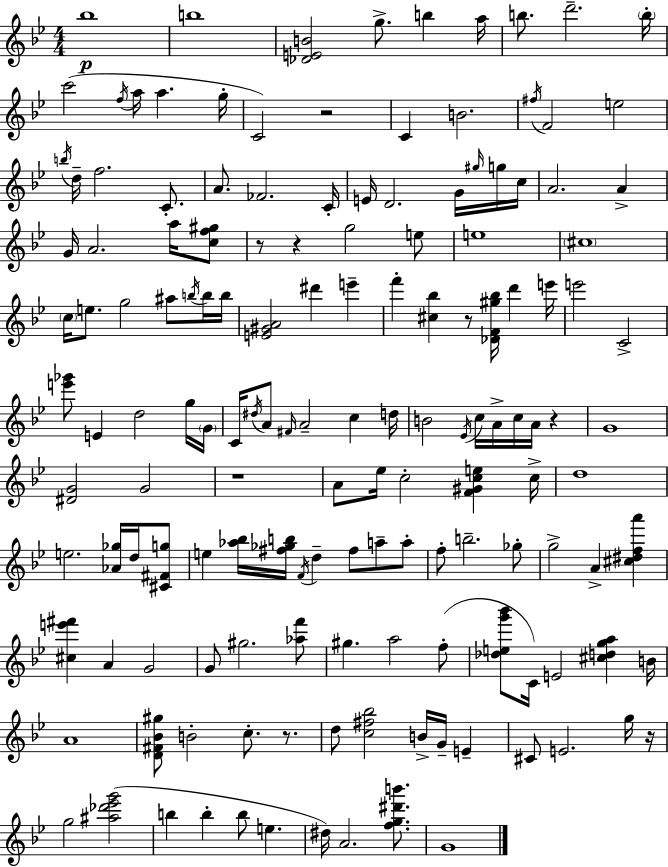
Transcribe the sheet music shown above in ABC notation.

X:1
T:
M:4/4
L:1/8
K:Gm
!p!b8 | =b8 | [_D=E=B]4 !accent!g3/2 =b2 a/2 | =b3/2 !tenuto!d'6 .=b/2 |
(c'4 {/f/2} a/2 a3 .g/2 | C4) z4 | C2 =B6 | {/^f/2} =F4 =e4 |
{/=b/2} !tenuto!d/2 f6 .C3/2 | A3/2 _F6 .C/2 | =E/2 D6 G/2 {^g/2} =g/2 c/2 | A6 !accent!A2 |
G/2 A6 a/2 [cf^g] | z z2 g4 =e | =e8 | ^c8 |
c/2 =e3/2 g4 ^a {/=b/2} =b/2 =b/2 | [=E^GA]4 ^d'2 !tenuto!=e'2 | .f'2 [^cb]2 z [_DF^gb]/2 =d'2 =e'/2 | =e'4 !accent!C4 |
[=e'_g'] =E2 d4 =g/2 =G/2 | C/2 {/^d/2} A {^F/2} !tenuto!A4 c2 =d/2 | =B4 {/E/2} c/2 !accent!A/2 c/2 A/2 z2 | G8 |
[^DG]4 G4 | z8 | A e/2 .c4 [F^Gc=e]2 !accent!c/2 | d8 |
=e6 [_A_g]/2 d/2 [^C^F=g] | =e2 [_ab]/2 [^f_g=b]/2 {/=F/2} !tenuto!d2 ^f !tenuto!=a .=a | .f !tenuto!=b6 ._g | !accent!g4 !accent!A2 [^c^dfa']2 |
[^c=e'^f']2 A2 G4 | G ^g6 [_af'] | ^g3 a4 (.f | [_d=eg'b'] C/2) =E4 [^c=dga]2 =B/2 |
A8 | [D^FB^g] .=B4 .c3/2 z3/2 | d [c^fb]4 !accent!=B/2 !tenuto!G/2 !tenuto!=E2 | ^C =E6 g/2 z/2 |
g4 ([^a_d'e'g']4 | =b2 .=b2 =b =e3 | ^d/2) A6 [fg^d'=b']3/2 | G8 |]